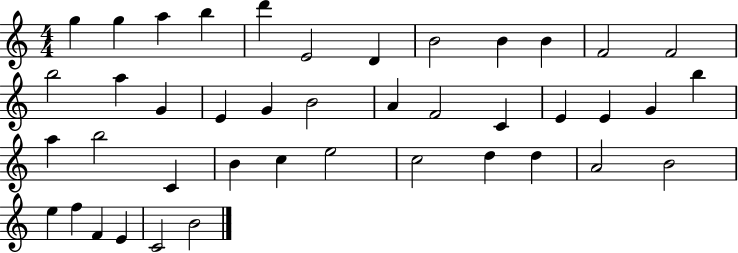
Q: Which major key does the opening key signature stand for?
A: C major